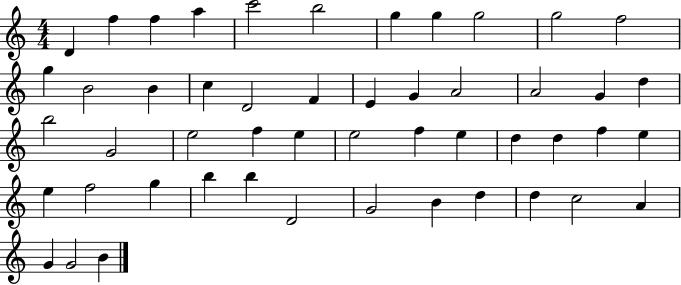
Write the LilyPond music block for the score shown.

{
  \clef treble
  \numericTimeSignature
  \time 4/4
  \key c \major
  d'4 f''4 f''4 a''4 | c'''2 b''2 | g''4 g''4 g''2 | g''2 f''2 | \break g''4 b'2 b'4 | c''4 d'2 f'4 | e'4 g'4 a'2 | a'2 g'4 d''4 | \break b''2 g'2 | e''2 f''4 e''4 | e''2 f''4 e''4 | d''4 d''4 f''4 e''4 | \break e''4 f''2 g''4 | b''4 b''4 d'2 | g'2 b'4 d''4 | d''4 c''2 a'4 | \break g'4 g'2 b'4 | \bar "|."
}